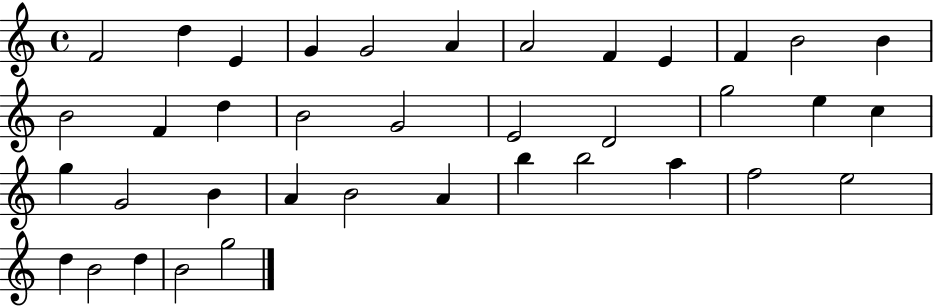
X:1
T:
M:C
L:1/8
K:C
F4 d2 E2 | G2 G4 A2 | A4 F2 E2 | F2 B4 B2 |
B4 F2 d2 | B4 G4 | E4 D4 | g4 e2 c2 |
g2 G4 B2 | A2 B4 A2 | b2 b4 a2 | f4 e4 |
d2 B4 d2 | B4 g4 |]